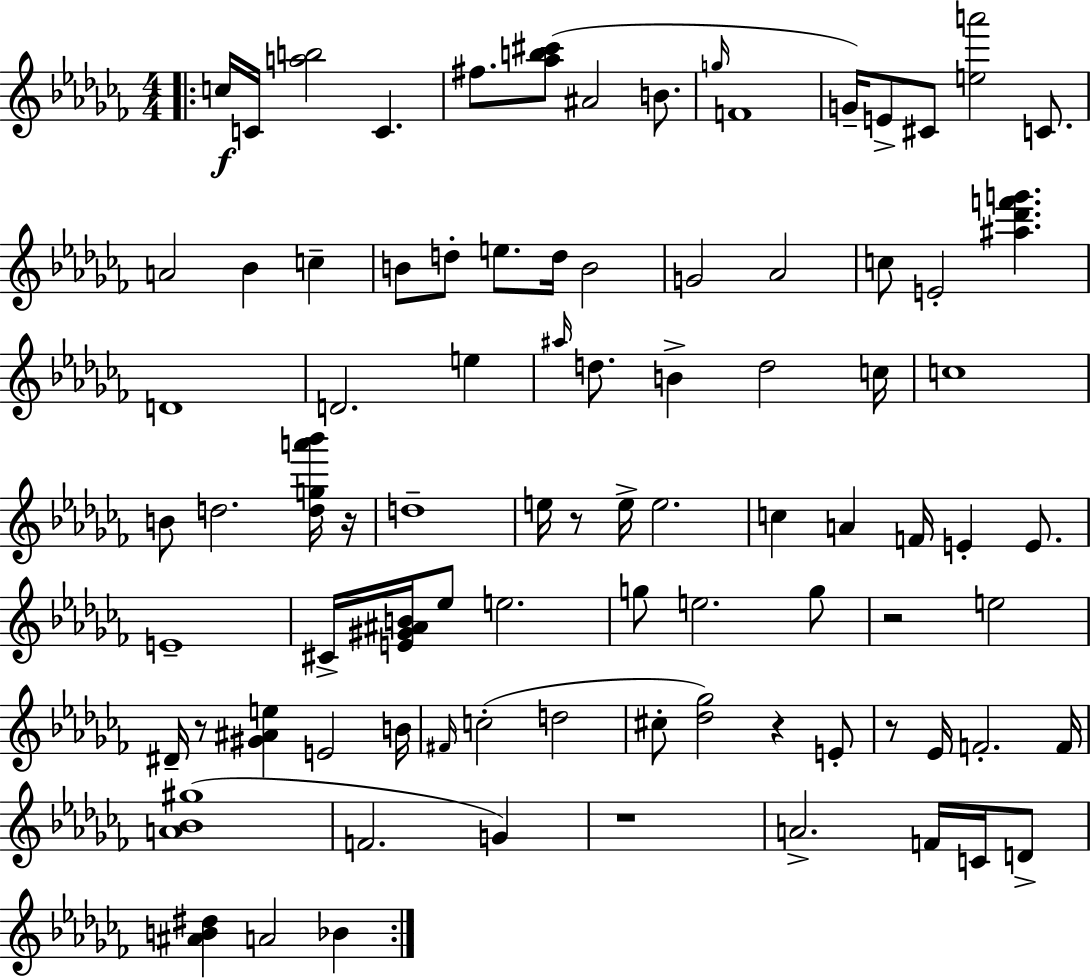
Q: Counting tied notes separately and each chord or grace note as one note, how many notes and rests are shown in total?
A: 88